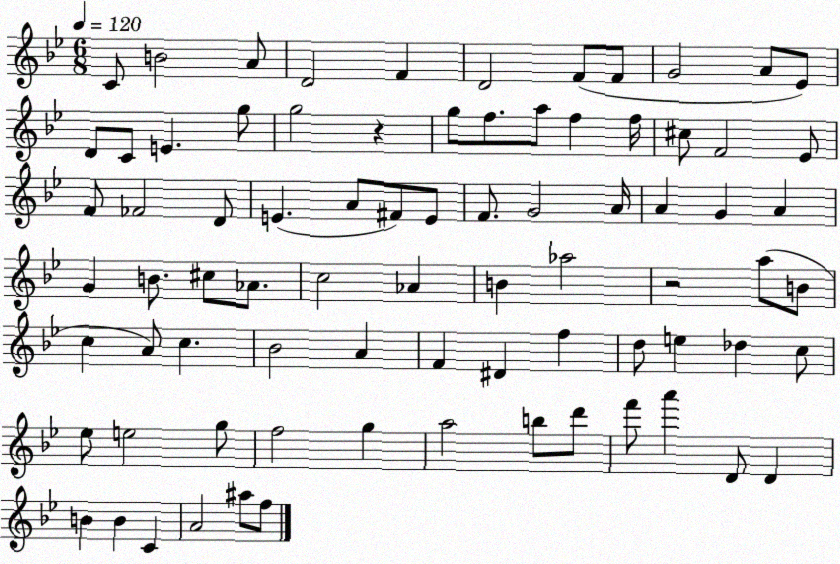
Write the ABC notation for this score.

X:1
T:
M:6/8
L:1/8
Q:1/4=120
K:Bb
C =B4 A | D4 F2 | D4 (F F | G4 A E) |
D C =E3 g | g4 z2 | g f3/2 a f2 f/2 | ^c F4 E |
F _F4 D | (=E3 A ^F) =E | F3/2 G4 A/2 | A2 G2 A2 |
G2 =B3/2 ^c _A3/2 | c4 _A2 | =B2 _a4 | z4 (a =B |
c2 A) c3 | B4 A2 | F2 ^D2 f2 | d =e2 _d2 c |
e =e4 g | f4 g2 | a4 =b d' | f' a'2 D D2 |
=B2 =B2 C2 | A4 ^a f |]